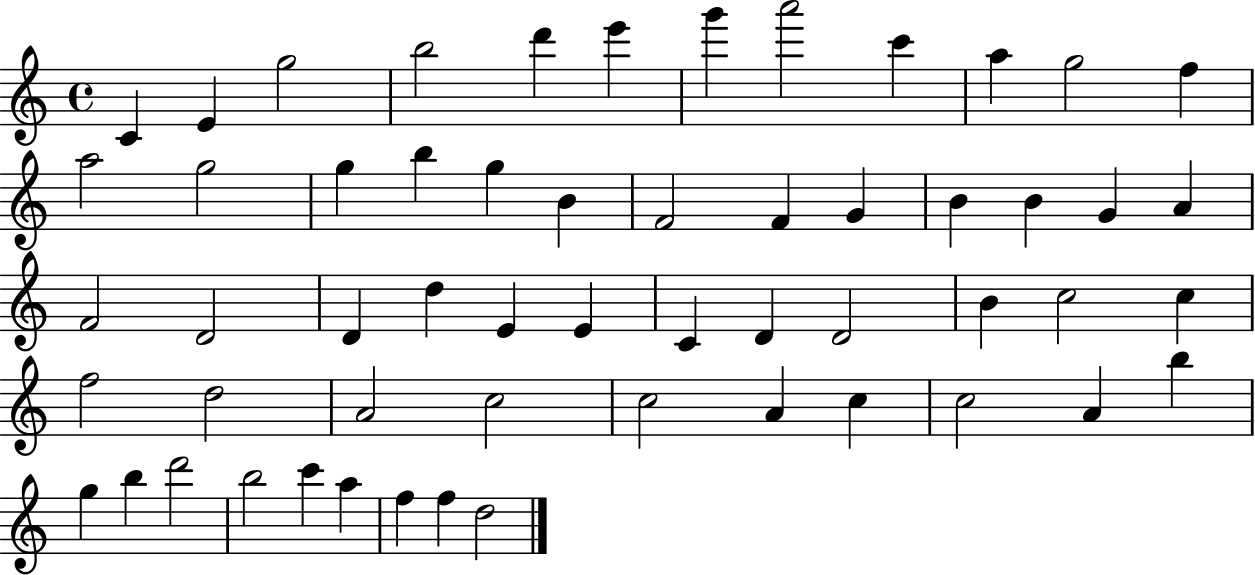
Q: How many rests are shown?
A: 0